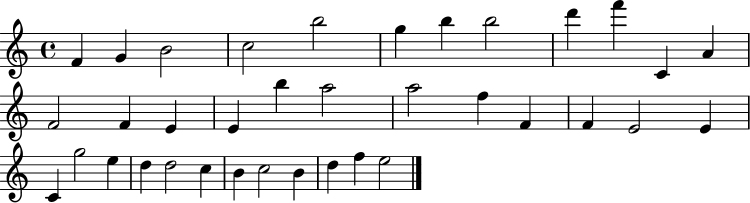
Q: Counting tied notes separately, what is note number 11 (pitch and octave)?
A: C4